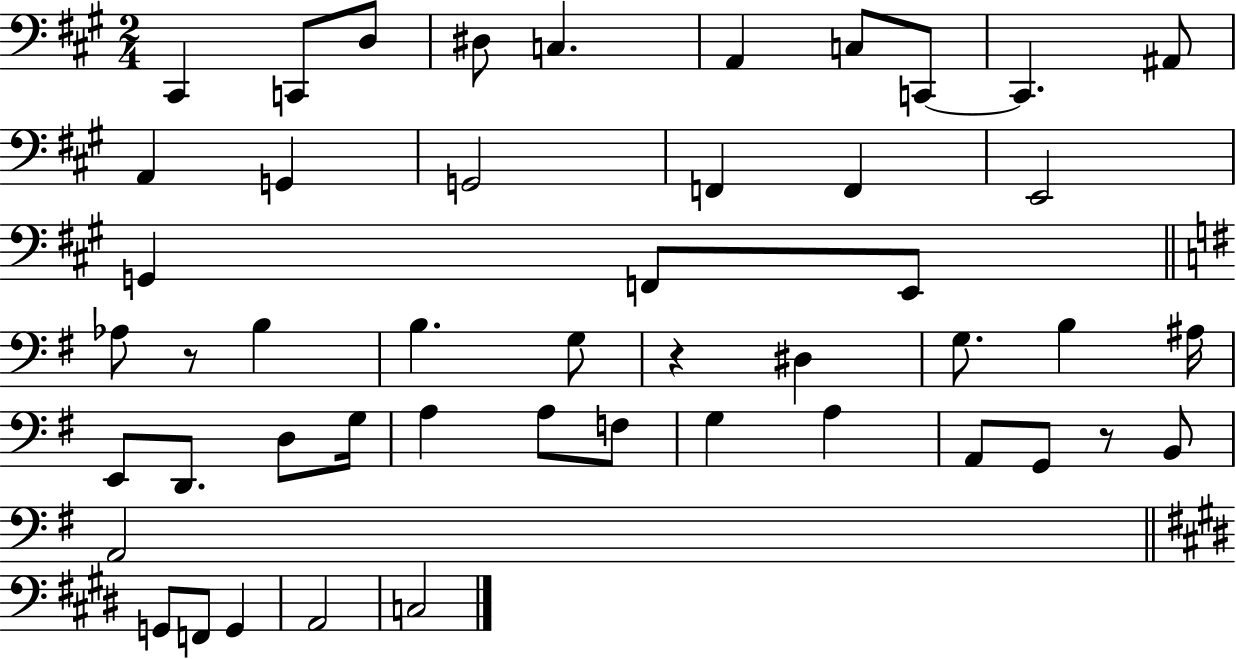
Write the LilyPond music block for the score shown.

{
  \clef bass
  \numericTimeSignature
  \time 2/4
  \key a \major
  cis,4 c,8 d8 | dis8 c4. | a,4 c8 c,8~ | c,4. ais,8 | \break a,4 g,4 | g,2 | f,4 f,4 | e,2 | \break g,4 f,8 e,8 | \bar "||" \break \key e \minor aes8 r8 b4 | b4. g8 | r4 dis4 | g8. b4 ais16 | \break e,8 d,8. d8 g16 | a4 a8 f8 | g4 a4 | a,8 g,8 r8 b,8 | \break a,2 | \bar "||" \break \key e \major g,8 f,8 g,4 | a,2 | c2 | \bar "|."
}